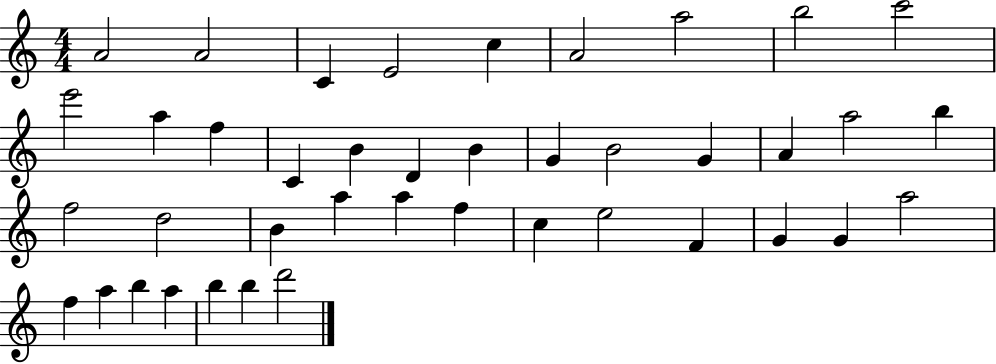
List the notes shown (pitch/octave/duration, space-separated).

A4/h A4/h C4/q E4/h C5/q A4/h A5/h B5/h C6/h E6/h A5/q F5/q C4/q B4/q D4/q B4/q G4/q B4/h G4/q A4/q A5/h B5/q F5/h D5/h B4/q A5/q A5/q F5/q C5/q E5/h F4/q G4/q G4/q A5/h F5/q A5/q B5/q A5/q B5/q B5/q D6/h